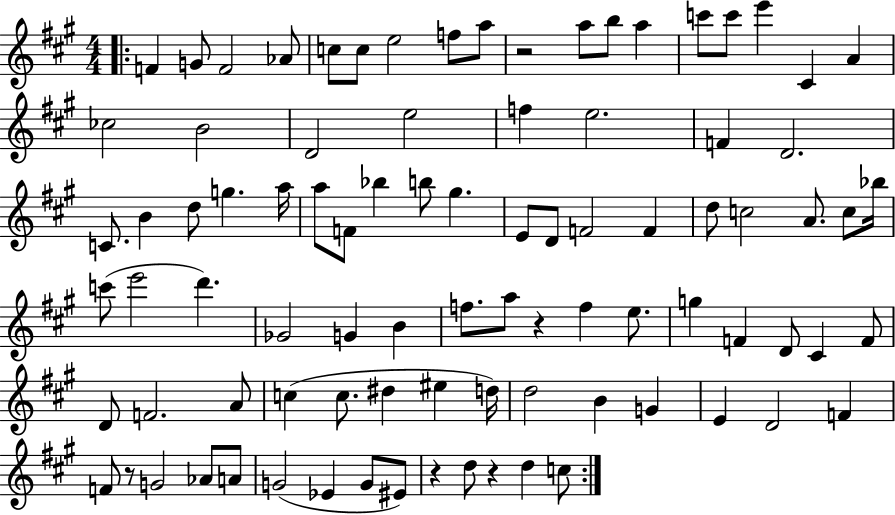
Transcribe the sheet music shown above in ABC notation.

X:1
T:
M:4/4
L:1/8
K:A
|: =F2 =G =F4 _A | =c =c e4 =f a | z4 a b a2 | =c' =c' e'2 ^C2 A2 |
_c4 B4 | D4 e4 | =f2 e6 | =F2 D6 |
=C3/2 B2 d =g3 a/2 | a =F _b2 =b g3 | E D =F4 =F2 | d =c4 A3/2 =c _b/2 |
(=c' e'4 d'3) | _G4 =G2 B2 | =f3/2 a z2 =f2 e3/2 | =g2 =F2 D C2 =F |
D =F6 A | (=c2 =c3/2 ^d2 ^e2 =d/2) | d4 B2 =G2 | E2 D4 =F2 |
=F z =G4 _A =A | (=G4 _E2 =G ^E) | z2 d z2 d2 =c :|